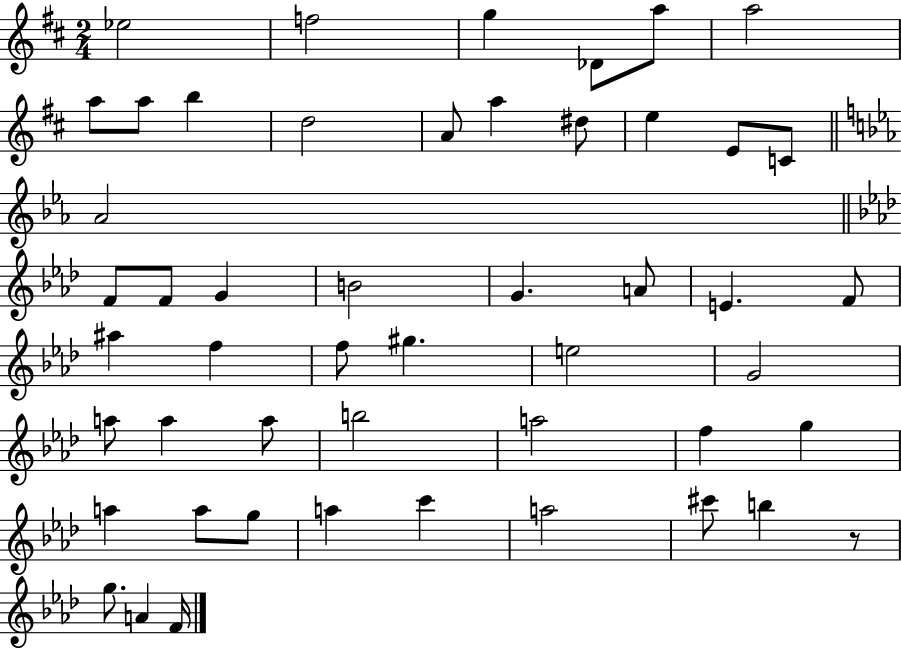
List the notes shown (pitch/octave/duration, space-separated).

Eb5/h F5/h G5/q Db4/e A5/e A5/h A5/e A5/e B5/q D5/h A4/e A5/q D#5/e E5/q E4/e C4/e Ab4/h F4/e F4/e G4/q B4/h G4/q. A4/e E4/q. F4/e A#5/q F5/q F5/e G#5/q. E5/h G4/h A5/e A5/q A5/e B5/h A5/h F5/q G5/q A5/q A5/e G5/e A5/q C6/q A5/h C#6/e B5/q R/e G5/e. A4/q F4/s